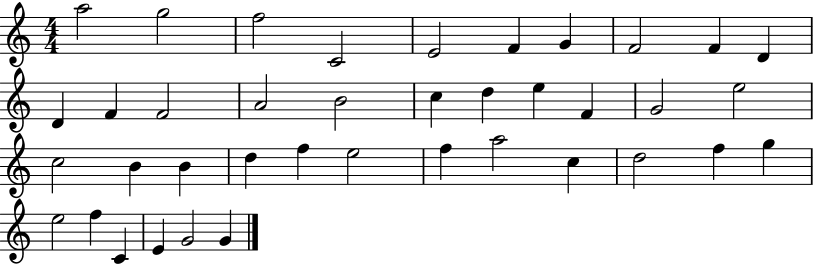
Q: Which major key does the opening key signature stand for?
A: C major